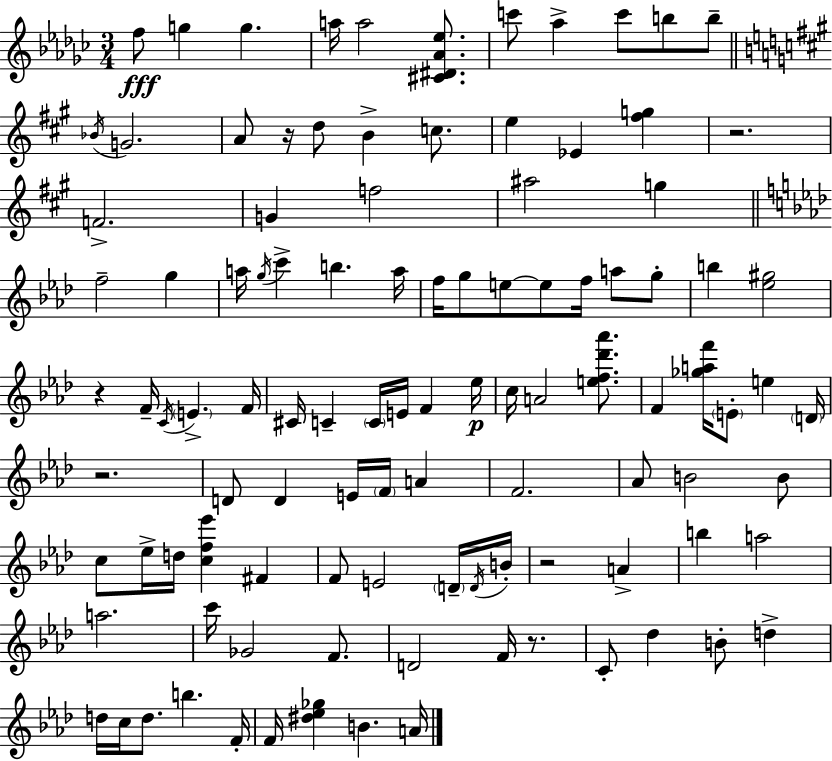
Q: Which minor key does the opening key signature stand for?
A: Eb minor